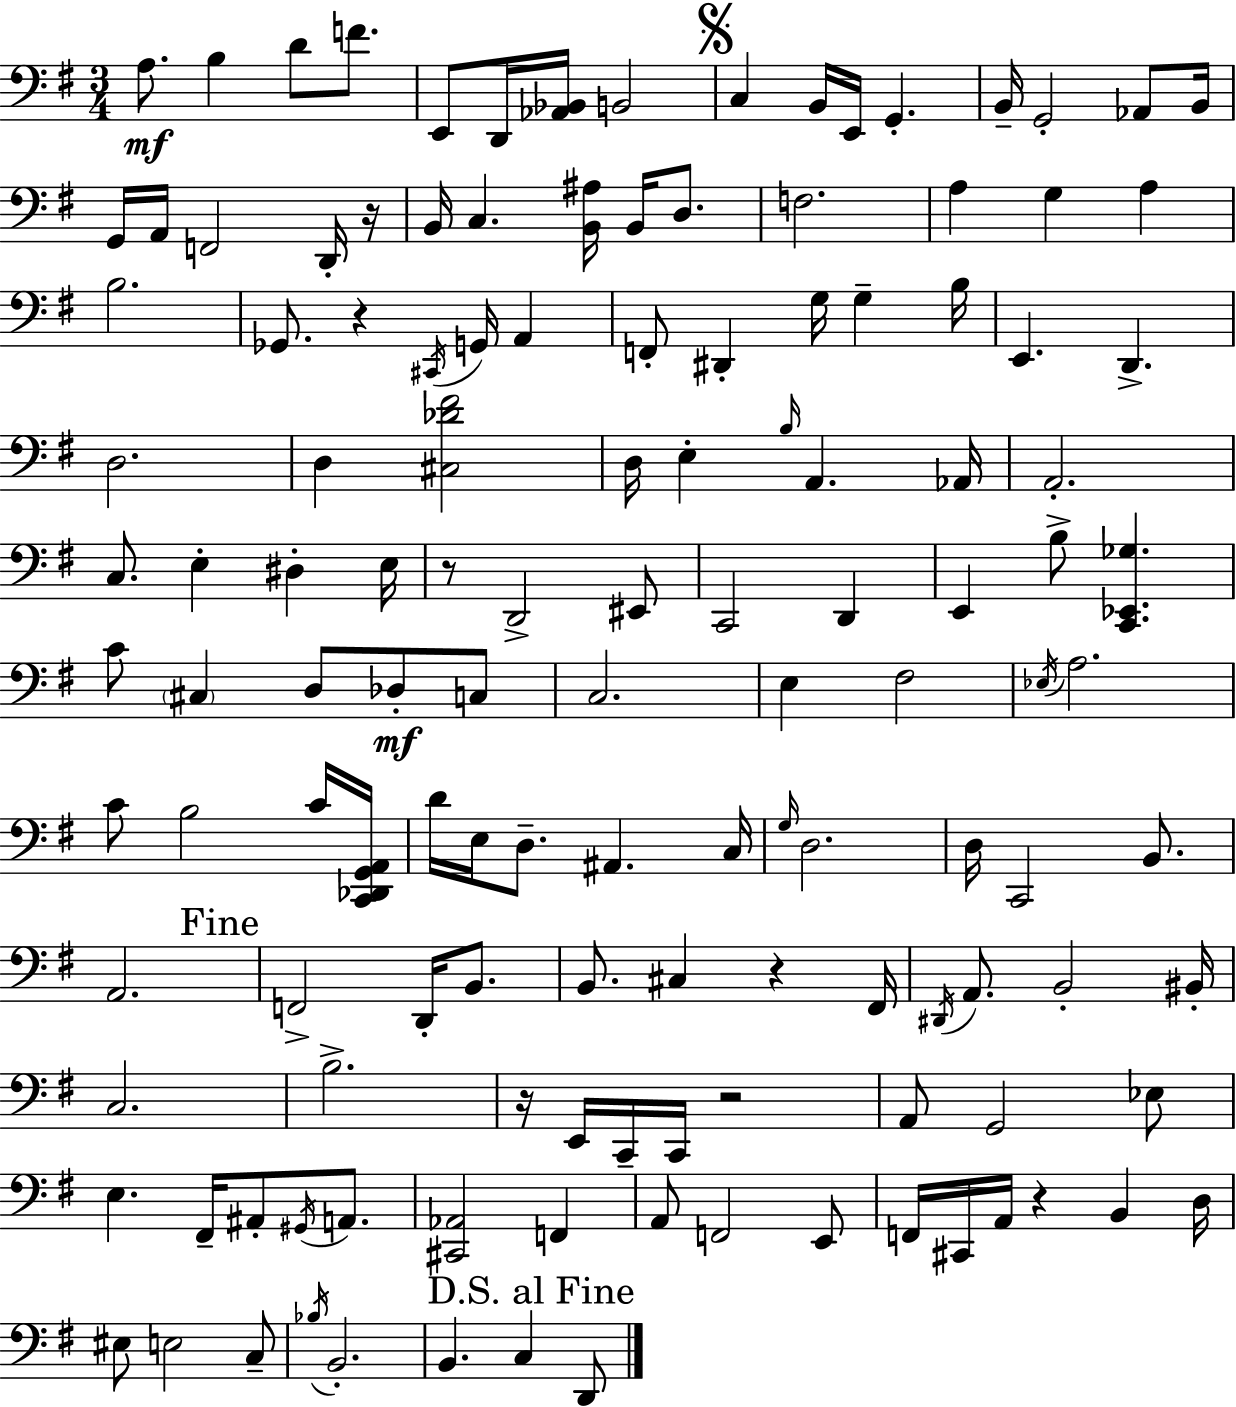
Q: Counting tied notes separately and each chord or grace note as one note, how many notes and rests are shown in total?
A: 134